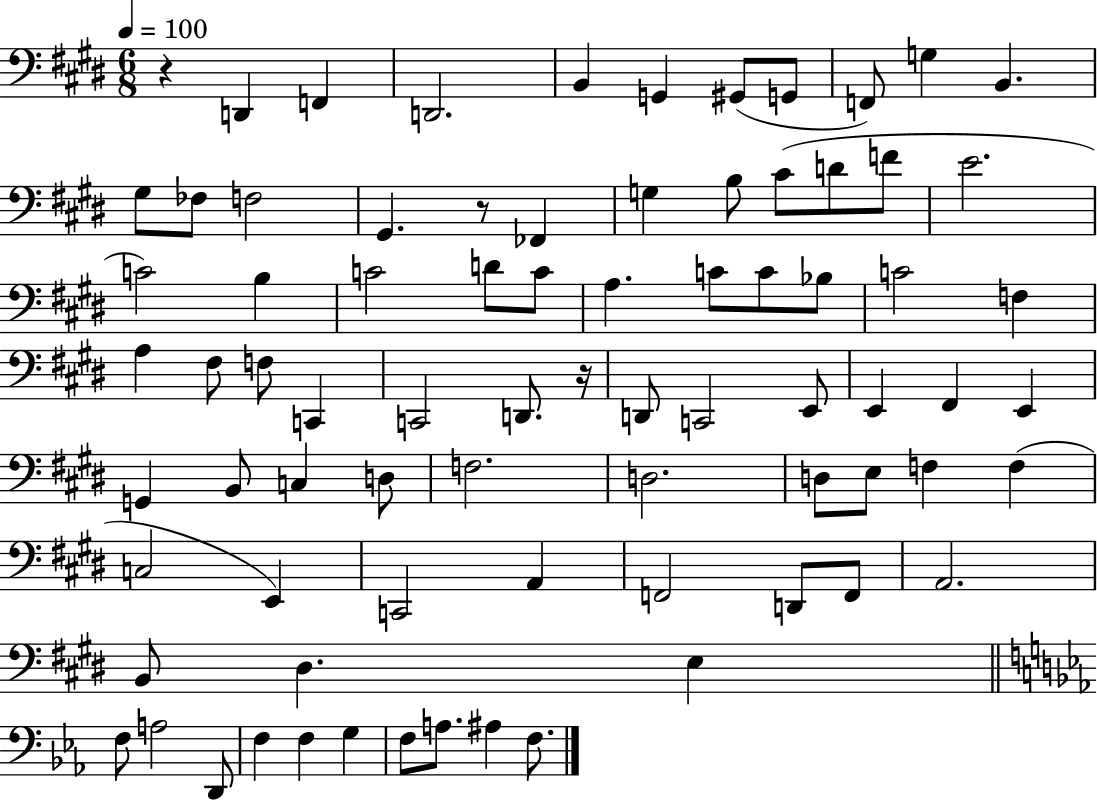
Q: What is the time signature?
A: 6/8